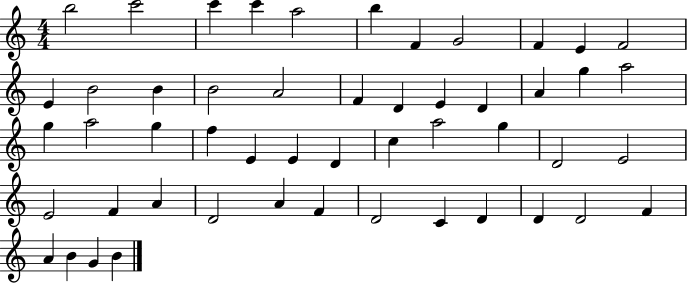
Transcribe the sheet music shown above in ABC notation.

X:1
T:
M:4/4
L:1/8
K:C
b4 c'4 | c'2 c'2 a4 | b2 F2 G4 | F2 E2 F4 |
E2 B4 B2 | B4 A4 | F2 D2 E2 D2 | A2 g2 a4 |
g2 a4 g2 | f2 E2 E2 D2 | c2 a4 g2 | D4 E4 |
E4 F2 A2 | D4 A2 F2 | D4 C2 D2 | D2 D4 F2 |
A2 B2 G2 B2 |]